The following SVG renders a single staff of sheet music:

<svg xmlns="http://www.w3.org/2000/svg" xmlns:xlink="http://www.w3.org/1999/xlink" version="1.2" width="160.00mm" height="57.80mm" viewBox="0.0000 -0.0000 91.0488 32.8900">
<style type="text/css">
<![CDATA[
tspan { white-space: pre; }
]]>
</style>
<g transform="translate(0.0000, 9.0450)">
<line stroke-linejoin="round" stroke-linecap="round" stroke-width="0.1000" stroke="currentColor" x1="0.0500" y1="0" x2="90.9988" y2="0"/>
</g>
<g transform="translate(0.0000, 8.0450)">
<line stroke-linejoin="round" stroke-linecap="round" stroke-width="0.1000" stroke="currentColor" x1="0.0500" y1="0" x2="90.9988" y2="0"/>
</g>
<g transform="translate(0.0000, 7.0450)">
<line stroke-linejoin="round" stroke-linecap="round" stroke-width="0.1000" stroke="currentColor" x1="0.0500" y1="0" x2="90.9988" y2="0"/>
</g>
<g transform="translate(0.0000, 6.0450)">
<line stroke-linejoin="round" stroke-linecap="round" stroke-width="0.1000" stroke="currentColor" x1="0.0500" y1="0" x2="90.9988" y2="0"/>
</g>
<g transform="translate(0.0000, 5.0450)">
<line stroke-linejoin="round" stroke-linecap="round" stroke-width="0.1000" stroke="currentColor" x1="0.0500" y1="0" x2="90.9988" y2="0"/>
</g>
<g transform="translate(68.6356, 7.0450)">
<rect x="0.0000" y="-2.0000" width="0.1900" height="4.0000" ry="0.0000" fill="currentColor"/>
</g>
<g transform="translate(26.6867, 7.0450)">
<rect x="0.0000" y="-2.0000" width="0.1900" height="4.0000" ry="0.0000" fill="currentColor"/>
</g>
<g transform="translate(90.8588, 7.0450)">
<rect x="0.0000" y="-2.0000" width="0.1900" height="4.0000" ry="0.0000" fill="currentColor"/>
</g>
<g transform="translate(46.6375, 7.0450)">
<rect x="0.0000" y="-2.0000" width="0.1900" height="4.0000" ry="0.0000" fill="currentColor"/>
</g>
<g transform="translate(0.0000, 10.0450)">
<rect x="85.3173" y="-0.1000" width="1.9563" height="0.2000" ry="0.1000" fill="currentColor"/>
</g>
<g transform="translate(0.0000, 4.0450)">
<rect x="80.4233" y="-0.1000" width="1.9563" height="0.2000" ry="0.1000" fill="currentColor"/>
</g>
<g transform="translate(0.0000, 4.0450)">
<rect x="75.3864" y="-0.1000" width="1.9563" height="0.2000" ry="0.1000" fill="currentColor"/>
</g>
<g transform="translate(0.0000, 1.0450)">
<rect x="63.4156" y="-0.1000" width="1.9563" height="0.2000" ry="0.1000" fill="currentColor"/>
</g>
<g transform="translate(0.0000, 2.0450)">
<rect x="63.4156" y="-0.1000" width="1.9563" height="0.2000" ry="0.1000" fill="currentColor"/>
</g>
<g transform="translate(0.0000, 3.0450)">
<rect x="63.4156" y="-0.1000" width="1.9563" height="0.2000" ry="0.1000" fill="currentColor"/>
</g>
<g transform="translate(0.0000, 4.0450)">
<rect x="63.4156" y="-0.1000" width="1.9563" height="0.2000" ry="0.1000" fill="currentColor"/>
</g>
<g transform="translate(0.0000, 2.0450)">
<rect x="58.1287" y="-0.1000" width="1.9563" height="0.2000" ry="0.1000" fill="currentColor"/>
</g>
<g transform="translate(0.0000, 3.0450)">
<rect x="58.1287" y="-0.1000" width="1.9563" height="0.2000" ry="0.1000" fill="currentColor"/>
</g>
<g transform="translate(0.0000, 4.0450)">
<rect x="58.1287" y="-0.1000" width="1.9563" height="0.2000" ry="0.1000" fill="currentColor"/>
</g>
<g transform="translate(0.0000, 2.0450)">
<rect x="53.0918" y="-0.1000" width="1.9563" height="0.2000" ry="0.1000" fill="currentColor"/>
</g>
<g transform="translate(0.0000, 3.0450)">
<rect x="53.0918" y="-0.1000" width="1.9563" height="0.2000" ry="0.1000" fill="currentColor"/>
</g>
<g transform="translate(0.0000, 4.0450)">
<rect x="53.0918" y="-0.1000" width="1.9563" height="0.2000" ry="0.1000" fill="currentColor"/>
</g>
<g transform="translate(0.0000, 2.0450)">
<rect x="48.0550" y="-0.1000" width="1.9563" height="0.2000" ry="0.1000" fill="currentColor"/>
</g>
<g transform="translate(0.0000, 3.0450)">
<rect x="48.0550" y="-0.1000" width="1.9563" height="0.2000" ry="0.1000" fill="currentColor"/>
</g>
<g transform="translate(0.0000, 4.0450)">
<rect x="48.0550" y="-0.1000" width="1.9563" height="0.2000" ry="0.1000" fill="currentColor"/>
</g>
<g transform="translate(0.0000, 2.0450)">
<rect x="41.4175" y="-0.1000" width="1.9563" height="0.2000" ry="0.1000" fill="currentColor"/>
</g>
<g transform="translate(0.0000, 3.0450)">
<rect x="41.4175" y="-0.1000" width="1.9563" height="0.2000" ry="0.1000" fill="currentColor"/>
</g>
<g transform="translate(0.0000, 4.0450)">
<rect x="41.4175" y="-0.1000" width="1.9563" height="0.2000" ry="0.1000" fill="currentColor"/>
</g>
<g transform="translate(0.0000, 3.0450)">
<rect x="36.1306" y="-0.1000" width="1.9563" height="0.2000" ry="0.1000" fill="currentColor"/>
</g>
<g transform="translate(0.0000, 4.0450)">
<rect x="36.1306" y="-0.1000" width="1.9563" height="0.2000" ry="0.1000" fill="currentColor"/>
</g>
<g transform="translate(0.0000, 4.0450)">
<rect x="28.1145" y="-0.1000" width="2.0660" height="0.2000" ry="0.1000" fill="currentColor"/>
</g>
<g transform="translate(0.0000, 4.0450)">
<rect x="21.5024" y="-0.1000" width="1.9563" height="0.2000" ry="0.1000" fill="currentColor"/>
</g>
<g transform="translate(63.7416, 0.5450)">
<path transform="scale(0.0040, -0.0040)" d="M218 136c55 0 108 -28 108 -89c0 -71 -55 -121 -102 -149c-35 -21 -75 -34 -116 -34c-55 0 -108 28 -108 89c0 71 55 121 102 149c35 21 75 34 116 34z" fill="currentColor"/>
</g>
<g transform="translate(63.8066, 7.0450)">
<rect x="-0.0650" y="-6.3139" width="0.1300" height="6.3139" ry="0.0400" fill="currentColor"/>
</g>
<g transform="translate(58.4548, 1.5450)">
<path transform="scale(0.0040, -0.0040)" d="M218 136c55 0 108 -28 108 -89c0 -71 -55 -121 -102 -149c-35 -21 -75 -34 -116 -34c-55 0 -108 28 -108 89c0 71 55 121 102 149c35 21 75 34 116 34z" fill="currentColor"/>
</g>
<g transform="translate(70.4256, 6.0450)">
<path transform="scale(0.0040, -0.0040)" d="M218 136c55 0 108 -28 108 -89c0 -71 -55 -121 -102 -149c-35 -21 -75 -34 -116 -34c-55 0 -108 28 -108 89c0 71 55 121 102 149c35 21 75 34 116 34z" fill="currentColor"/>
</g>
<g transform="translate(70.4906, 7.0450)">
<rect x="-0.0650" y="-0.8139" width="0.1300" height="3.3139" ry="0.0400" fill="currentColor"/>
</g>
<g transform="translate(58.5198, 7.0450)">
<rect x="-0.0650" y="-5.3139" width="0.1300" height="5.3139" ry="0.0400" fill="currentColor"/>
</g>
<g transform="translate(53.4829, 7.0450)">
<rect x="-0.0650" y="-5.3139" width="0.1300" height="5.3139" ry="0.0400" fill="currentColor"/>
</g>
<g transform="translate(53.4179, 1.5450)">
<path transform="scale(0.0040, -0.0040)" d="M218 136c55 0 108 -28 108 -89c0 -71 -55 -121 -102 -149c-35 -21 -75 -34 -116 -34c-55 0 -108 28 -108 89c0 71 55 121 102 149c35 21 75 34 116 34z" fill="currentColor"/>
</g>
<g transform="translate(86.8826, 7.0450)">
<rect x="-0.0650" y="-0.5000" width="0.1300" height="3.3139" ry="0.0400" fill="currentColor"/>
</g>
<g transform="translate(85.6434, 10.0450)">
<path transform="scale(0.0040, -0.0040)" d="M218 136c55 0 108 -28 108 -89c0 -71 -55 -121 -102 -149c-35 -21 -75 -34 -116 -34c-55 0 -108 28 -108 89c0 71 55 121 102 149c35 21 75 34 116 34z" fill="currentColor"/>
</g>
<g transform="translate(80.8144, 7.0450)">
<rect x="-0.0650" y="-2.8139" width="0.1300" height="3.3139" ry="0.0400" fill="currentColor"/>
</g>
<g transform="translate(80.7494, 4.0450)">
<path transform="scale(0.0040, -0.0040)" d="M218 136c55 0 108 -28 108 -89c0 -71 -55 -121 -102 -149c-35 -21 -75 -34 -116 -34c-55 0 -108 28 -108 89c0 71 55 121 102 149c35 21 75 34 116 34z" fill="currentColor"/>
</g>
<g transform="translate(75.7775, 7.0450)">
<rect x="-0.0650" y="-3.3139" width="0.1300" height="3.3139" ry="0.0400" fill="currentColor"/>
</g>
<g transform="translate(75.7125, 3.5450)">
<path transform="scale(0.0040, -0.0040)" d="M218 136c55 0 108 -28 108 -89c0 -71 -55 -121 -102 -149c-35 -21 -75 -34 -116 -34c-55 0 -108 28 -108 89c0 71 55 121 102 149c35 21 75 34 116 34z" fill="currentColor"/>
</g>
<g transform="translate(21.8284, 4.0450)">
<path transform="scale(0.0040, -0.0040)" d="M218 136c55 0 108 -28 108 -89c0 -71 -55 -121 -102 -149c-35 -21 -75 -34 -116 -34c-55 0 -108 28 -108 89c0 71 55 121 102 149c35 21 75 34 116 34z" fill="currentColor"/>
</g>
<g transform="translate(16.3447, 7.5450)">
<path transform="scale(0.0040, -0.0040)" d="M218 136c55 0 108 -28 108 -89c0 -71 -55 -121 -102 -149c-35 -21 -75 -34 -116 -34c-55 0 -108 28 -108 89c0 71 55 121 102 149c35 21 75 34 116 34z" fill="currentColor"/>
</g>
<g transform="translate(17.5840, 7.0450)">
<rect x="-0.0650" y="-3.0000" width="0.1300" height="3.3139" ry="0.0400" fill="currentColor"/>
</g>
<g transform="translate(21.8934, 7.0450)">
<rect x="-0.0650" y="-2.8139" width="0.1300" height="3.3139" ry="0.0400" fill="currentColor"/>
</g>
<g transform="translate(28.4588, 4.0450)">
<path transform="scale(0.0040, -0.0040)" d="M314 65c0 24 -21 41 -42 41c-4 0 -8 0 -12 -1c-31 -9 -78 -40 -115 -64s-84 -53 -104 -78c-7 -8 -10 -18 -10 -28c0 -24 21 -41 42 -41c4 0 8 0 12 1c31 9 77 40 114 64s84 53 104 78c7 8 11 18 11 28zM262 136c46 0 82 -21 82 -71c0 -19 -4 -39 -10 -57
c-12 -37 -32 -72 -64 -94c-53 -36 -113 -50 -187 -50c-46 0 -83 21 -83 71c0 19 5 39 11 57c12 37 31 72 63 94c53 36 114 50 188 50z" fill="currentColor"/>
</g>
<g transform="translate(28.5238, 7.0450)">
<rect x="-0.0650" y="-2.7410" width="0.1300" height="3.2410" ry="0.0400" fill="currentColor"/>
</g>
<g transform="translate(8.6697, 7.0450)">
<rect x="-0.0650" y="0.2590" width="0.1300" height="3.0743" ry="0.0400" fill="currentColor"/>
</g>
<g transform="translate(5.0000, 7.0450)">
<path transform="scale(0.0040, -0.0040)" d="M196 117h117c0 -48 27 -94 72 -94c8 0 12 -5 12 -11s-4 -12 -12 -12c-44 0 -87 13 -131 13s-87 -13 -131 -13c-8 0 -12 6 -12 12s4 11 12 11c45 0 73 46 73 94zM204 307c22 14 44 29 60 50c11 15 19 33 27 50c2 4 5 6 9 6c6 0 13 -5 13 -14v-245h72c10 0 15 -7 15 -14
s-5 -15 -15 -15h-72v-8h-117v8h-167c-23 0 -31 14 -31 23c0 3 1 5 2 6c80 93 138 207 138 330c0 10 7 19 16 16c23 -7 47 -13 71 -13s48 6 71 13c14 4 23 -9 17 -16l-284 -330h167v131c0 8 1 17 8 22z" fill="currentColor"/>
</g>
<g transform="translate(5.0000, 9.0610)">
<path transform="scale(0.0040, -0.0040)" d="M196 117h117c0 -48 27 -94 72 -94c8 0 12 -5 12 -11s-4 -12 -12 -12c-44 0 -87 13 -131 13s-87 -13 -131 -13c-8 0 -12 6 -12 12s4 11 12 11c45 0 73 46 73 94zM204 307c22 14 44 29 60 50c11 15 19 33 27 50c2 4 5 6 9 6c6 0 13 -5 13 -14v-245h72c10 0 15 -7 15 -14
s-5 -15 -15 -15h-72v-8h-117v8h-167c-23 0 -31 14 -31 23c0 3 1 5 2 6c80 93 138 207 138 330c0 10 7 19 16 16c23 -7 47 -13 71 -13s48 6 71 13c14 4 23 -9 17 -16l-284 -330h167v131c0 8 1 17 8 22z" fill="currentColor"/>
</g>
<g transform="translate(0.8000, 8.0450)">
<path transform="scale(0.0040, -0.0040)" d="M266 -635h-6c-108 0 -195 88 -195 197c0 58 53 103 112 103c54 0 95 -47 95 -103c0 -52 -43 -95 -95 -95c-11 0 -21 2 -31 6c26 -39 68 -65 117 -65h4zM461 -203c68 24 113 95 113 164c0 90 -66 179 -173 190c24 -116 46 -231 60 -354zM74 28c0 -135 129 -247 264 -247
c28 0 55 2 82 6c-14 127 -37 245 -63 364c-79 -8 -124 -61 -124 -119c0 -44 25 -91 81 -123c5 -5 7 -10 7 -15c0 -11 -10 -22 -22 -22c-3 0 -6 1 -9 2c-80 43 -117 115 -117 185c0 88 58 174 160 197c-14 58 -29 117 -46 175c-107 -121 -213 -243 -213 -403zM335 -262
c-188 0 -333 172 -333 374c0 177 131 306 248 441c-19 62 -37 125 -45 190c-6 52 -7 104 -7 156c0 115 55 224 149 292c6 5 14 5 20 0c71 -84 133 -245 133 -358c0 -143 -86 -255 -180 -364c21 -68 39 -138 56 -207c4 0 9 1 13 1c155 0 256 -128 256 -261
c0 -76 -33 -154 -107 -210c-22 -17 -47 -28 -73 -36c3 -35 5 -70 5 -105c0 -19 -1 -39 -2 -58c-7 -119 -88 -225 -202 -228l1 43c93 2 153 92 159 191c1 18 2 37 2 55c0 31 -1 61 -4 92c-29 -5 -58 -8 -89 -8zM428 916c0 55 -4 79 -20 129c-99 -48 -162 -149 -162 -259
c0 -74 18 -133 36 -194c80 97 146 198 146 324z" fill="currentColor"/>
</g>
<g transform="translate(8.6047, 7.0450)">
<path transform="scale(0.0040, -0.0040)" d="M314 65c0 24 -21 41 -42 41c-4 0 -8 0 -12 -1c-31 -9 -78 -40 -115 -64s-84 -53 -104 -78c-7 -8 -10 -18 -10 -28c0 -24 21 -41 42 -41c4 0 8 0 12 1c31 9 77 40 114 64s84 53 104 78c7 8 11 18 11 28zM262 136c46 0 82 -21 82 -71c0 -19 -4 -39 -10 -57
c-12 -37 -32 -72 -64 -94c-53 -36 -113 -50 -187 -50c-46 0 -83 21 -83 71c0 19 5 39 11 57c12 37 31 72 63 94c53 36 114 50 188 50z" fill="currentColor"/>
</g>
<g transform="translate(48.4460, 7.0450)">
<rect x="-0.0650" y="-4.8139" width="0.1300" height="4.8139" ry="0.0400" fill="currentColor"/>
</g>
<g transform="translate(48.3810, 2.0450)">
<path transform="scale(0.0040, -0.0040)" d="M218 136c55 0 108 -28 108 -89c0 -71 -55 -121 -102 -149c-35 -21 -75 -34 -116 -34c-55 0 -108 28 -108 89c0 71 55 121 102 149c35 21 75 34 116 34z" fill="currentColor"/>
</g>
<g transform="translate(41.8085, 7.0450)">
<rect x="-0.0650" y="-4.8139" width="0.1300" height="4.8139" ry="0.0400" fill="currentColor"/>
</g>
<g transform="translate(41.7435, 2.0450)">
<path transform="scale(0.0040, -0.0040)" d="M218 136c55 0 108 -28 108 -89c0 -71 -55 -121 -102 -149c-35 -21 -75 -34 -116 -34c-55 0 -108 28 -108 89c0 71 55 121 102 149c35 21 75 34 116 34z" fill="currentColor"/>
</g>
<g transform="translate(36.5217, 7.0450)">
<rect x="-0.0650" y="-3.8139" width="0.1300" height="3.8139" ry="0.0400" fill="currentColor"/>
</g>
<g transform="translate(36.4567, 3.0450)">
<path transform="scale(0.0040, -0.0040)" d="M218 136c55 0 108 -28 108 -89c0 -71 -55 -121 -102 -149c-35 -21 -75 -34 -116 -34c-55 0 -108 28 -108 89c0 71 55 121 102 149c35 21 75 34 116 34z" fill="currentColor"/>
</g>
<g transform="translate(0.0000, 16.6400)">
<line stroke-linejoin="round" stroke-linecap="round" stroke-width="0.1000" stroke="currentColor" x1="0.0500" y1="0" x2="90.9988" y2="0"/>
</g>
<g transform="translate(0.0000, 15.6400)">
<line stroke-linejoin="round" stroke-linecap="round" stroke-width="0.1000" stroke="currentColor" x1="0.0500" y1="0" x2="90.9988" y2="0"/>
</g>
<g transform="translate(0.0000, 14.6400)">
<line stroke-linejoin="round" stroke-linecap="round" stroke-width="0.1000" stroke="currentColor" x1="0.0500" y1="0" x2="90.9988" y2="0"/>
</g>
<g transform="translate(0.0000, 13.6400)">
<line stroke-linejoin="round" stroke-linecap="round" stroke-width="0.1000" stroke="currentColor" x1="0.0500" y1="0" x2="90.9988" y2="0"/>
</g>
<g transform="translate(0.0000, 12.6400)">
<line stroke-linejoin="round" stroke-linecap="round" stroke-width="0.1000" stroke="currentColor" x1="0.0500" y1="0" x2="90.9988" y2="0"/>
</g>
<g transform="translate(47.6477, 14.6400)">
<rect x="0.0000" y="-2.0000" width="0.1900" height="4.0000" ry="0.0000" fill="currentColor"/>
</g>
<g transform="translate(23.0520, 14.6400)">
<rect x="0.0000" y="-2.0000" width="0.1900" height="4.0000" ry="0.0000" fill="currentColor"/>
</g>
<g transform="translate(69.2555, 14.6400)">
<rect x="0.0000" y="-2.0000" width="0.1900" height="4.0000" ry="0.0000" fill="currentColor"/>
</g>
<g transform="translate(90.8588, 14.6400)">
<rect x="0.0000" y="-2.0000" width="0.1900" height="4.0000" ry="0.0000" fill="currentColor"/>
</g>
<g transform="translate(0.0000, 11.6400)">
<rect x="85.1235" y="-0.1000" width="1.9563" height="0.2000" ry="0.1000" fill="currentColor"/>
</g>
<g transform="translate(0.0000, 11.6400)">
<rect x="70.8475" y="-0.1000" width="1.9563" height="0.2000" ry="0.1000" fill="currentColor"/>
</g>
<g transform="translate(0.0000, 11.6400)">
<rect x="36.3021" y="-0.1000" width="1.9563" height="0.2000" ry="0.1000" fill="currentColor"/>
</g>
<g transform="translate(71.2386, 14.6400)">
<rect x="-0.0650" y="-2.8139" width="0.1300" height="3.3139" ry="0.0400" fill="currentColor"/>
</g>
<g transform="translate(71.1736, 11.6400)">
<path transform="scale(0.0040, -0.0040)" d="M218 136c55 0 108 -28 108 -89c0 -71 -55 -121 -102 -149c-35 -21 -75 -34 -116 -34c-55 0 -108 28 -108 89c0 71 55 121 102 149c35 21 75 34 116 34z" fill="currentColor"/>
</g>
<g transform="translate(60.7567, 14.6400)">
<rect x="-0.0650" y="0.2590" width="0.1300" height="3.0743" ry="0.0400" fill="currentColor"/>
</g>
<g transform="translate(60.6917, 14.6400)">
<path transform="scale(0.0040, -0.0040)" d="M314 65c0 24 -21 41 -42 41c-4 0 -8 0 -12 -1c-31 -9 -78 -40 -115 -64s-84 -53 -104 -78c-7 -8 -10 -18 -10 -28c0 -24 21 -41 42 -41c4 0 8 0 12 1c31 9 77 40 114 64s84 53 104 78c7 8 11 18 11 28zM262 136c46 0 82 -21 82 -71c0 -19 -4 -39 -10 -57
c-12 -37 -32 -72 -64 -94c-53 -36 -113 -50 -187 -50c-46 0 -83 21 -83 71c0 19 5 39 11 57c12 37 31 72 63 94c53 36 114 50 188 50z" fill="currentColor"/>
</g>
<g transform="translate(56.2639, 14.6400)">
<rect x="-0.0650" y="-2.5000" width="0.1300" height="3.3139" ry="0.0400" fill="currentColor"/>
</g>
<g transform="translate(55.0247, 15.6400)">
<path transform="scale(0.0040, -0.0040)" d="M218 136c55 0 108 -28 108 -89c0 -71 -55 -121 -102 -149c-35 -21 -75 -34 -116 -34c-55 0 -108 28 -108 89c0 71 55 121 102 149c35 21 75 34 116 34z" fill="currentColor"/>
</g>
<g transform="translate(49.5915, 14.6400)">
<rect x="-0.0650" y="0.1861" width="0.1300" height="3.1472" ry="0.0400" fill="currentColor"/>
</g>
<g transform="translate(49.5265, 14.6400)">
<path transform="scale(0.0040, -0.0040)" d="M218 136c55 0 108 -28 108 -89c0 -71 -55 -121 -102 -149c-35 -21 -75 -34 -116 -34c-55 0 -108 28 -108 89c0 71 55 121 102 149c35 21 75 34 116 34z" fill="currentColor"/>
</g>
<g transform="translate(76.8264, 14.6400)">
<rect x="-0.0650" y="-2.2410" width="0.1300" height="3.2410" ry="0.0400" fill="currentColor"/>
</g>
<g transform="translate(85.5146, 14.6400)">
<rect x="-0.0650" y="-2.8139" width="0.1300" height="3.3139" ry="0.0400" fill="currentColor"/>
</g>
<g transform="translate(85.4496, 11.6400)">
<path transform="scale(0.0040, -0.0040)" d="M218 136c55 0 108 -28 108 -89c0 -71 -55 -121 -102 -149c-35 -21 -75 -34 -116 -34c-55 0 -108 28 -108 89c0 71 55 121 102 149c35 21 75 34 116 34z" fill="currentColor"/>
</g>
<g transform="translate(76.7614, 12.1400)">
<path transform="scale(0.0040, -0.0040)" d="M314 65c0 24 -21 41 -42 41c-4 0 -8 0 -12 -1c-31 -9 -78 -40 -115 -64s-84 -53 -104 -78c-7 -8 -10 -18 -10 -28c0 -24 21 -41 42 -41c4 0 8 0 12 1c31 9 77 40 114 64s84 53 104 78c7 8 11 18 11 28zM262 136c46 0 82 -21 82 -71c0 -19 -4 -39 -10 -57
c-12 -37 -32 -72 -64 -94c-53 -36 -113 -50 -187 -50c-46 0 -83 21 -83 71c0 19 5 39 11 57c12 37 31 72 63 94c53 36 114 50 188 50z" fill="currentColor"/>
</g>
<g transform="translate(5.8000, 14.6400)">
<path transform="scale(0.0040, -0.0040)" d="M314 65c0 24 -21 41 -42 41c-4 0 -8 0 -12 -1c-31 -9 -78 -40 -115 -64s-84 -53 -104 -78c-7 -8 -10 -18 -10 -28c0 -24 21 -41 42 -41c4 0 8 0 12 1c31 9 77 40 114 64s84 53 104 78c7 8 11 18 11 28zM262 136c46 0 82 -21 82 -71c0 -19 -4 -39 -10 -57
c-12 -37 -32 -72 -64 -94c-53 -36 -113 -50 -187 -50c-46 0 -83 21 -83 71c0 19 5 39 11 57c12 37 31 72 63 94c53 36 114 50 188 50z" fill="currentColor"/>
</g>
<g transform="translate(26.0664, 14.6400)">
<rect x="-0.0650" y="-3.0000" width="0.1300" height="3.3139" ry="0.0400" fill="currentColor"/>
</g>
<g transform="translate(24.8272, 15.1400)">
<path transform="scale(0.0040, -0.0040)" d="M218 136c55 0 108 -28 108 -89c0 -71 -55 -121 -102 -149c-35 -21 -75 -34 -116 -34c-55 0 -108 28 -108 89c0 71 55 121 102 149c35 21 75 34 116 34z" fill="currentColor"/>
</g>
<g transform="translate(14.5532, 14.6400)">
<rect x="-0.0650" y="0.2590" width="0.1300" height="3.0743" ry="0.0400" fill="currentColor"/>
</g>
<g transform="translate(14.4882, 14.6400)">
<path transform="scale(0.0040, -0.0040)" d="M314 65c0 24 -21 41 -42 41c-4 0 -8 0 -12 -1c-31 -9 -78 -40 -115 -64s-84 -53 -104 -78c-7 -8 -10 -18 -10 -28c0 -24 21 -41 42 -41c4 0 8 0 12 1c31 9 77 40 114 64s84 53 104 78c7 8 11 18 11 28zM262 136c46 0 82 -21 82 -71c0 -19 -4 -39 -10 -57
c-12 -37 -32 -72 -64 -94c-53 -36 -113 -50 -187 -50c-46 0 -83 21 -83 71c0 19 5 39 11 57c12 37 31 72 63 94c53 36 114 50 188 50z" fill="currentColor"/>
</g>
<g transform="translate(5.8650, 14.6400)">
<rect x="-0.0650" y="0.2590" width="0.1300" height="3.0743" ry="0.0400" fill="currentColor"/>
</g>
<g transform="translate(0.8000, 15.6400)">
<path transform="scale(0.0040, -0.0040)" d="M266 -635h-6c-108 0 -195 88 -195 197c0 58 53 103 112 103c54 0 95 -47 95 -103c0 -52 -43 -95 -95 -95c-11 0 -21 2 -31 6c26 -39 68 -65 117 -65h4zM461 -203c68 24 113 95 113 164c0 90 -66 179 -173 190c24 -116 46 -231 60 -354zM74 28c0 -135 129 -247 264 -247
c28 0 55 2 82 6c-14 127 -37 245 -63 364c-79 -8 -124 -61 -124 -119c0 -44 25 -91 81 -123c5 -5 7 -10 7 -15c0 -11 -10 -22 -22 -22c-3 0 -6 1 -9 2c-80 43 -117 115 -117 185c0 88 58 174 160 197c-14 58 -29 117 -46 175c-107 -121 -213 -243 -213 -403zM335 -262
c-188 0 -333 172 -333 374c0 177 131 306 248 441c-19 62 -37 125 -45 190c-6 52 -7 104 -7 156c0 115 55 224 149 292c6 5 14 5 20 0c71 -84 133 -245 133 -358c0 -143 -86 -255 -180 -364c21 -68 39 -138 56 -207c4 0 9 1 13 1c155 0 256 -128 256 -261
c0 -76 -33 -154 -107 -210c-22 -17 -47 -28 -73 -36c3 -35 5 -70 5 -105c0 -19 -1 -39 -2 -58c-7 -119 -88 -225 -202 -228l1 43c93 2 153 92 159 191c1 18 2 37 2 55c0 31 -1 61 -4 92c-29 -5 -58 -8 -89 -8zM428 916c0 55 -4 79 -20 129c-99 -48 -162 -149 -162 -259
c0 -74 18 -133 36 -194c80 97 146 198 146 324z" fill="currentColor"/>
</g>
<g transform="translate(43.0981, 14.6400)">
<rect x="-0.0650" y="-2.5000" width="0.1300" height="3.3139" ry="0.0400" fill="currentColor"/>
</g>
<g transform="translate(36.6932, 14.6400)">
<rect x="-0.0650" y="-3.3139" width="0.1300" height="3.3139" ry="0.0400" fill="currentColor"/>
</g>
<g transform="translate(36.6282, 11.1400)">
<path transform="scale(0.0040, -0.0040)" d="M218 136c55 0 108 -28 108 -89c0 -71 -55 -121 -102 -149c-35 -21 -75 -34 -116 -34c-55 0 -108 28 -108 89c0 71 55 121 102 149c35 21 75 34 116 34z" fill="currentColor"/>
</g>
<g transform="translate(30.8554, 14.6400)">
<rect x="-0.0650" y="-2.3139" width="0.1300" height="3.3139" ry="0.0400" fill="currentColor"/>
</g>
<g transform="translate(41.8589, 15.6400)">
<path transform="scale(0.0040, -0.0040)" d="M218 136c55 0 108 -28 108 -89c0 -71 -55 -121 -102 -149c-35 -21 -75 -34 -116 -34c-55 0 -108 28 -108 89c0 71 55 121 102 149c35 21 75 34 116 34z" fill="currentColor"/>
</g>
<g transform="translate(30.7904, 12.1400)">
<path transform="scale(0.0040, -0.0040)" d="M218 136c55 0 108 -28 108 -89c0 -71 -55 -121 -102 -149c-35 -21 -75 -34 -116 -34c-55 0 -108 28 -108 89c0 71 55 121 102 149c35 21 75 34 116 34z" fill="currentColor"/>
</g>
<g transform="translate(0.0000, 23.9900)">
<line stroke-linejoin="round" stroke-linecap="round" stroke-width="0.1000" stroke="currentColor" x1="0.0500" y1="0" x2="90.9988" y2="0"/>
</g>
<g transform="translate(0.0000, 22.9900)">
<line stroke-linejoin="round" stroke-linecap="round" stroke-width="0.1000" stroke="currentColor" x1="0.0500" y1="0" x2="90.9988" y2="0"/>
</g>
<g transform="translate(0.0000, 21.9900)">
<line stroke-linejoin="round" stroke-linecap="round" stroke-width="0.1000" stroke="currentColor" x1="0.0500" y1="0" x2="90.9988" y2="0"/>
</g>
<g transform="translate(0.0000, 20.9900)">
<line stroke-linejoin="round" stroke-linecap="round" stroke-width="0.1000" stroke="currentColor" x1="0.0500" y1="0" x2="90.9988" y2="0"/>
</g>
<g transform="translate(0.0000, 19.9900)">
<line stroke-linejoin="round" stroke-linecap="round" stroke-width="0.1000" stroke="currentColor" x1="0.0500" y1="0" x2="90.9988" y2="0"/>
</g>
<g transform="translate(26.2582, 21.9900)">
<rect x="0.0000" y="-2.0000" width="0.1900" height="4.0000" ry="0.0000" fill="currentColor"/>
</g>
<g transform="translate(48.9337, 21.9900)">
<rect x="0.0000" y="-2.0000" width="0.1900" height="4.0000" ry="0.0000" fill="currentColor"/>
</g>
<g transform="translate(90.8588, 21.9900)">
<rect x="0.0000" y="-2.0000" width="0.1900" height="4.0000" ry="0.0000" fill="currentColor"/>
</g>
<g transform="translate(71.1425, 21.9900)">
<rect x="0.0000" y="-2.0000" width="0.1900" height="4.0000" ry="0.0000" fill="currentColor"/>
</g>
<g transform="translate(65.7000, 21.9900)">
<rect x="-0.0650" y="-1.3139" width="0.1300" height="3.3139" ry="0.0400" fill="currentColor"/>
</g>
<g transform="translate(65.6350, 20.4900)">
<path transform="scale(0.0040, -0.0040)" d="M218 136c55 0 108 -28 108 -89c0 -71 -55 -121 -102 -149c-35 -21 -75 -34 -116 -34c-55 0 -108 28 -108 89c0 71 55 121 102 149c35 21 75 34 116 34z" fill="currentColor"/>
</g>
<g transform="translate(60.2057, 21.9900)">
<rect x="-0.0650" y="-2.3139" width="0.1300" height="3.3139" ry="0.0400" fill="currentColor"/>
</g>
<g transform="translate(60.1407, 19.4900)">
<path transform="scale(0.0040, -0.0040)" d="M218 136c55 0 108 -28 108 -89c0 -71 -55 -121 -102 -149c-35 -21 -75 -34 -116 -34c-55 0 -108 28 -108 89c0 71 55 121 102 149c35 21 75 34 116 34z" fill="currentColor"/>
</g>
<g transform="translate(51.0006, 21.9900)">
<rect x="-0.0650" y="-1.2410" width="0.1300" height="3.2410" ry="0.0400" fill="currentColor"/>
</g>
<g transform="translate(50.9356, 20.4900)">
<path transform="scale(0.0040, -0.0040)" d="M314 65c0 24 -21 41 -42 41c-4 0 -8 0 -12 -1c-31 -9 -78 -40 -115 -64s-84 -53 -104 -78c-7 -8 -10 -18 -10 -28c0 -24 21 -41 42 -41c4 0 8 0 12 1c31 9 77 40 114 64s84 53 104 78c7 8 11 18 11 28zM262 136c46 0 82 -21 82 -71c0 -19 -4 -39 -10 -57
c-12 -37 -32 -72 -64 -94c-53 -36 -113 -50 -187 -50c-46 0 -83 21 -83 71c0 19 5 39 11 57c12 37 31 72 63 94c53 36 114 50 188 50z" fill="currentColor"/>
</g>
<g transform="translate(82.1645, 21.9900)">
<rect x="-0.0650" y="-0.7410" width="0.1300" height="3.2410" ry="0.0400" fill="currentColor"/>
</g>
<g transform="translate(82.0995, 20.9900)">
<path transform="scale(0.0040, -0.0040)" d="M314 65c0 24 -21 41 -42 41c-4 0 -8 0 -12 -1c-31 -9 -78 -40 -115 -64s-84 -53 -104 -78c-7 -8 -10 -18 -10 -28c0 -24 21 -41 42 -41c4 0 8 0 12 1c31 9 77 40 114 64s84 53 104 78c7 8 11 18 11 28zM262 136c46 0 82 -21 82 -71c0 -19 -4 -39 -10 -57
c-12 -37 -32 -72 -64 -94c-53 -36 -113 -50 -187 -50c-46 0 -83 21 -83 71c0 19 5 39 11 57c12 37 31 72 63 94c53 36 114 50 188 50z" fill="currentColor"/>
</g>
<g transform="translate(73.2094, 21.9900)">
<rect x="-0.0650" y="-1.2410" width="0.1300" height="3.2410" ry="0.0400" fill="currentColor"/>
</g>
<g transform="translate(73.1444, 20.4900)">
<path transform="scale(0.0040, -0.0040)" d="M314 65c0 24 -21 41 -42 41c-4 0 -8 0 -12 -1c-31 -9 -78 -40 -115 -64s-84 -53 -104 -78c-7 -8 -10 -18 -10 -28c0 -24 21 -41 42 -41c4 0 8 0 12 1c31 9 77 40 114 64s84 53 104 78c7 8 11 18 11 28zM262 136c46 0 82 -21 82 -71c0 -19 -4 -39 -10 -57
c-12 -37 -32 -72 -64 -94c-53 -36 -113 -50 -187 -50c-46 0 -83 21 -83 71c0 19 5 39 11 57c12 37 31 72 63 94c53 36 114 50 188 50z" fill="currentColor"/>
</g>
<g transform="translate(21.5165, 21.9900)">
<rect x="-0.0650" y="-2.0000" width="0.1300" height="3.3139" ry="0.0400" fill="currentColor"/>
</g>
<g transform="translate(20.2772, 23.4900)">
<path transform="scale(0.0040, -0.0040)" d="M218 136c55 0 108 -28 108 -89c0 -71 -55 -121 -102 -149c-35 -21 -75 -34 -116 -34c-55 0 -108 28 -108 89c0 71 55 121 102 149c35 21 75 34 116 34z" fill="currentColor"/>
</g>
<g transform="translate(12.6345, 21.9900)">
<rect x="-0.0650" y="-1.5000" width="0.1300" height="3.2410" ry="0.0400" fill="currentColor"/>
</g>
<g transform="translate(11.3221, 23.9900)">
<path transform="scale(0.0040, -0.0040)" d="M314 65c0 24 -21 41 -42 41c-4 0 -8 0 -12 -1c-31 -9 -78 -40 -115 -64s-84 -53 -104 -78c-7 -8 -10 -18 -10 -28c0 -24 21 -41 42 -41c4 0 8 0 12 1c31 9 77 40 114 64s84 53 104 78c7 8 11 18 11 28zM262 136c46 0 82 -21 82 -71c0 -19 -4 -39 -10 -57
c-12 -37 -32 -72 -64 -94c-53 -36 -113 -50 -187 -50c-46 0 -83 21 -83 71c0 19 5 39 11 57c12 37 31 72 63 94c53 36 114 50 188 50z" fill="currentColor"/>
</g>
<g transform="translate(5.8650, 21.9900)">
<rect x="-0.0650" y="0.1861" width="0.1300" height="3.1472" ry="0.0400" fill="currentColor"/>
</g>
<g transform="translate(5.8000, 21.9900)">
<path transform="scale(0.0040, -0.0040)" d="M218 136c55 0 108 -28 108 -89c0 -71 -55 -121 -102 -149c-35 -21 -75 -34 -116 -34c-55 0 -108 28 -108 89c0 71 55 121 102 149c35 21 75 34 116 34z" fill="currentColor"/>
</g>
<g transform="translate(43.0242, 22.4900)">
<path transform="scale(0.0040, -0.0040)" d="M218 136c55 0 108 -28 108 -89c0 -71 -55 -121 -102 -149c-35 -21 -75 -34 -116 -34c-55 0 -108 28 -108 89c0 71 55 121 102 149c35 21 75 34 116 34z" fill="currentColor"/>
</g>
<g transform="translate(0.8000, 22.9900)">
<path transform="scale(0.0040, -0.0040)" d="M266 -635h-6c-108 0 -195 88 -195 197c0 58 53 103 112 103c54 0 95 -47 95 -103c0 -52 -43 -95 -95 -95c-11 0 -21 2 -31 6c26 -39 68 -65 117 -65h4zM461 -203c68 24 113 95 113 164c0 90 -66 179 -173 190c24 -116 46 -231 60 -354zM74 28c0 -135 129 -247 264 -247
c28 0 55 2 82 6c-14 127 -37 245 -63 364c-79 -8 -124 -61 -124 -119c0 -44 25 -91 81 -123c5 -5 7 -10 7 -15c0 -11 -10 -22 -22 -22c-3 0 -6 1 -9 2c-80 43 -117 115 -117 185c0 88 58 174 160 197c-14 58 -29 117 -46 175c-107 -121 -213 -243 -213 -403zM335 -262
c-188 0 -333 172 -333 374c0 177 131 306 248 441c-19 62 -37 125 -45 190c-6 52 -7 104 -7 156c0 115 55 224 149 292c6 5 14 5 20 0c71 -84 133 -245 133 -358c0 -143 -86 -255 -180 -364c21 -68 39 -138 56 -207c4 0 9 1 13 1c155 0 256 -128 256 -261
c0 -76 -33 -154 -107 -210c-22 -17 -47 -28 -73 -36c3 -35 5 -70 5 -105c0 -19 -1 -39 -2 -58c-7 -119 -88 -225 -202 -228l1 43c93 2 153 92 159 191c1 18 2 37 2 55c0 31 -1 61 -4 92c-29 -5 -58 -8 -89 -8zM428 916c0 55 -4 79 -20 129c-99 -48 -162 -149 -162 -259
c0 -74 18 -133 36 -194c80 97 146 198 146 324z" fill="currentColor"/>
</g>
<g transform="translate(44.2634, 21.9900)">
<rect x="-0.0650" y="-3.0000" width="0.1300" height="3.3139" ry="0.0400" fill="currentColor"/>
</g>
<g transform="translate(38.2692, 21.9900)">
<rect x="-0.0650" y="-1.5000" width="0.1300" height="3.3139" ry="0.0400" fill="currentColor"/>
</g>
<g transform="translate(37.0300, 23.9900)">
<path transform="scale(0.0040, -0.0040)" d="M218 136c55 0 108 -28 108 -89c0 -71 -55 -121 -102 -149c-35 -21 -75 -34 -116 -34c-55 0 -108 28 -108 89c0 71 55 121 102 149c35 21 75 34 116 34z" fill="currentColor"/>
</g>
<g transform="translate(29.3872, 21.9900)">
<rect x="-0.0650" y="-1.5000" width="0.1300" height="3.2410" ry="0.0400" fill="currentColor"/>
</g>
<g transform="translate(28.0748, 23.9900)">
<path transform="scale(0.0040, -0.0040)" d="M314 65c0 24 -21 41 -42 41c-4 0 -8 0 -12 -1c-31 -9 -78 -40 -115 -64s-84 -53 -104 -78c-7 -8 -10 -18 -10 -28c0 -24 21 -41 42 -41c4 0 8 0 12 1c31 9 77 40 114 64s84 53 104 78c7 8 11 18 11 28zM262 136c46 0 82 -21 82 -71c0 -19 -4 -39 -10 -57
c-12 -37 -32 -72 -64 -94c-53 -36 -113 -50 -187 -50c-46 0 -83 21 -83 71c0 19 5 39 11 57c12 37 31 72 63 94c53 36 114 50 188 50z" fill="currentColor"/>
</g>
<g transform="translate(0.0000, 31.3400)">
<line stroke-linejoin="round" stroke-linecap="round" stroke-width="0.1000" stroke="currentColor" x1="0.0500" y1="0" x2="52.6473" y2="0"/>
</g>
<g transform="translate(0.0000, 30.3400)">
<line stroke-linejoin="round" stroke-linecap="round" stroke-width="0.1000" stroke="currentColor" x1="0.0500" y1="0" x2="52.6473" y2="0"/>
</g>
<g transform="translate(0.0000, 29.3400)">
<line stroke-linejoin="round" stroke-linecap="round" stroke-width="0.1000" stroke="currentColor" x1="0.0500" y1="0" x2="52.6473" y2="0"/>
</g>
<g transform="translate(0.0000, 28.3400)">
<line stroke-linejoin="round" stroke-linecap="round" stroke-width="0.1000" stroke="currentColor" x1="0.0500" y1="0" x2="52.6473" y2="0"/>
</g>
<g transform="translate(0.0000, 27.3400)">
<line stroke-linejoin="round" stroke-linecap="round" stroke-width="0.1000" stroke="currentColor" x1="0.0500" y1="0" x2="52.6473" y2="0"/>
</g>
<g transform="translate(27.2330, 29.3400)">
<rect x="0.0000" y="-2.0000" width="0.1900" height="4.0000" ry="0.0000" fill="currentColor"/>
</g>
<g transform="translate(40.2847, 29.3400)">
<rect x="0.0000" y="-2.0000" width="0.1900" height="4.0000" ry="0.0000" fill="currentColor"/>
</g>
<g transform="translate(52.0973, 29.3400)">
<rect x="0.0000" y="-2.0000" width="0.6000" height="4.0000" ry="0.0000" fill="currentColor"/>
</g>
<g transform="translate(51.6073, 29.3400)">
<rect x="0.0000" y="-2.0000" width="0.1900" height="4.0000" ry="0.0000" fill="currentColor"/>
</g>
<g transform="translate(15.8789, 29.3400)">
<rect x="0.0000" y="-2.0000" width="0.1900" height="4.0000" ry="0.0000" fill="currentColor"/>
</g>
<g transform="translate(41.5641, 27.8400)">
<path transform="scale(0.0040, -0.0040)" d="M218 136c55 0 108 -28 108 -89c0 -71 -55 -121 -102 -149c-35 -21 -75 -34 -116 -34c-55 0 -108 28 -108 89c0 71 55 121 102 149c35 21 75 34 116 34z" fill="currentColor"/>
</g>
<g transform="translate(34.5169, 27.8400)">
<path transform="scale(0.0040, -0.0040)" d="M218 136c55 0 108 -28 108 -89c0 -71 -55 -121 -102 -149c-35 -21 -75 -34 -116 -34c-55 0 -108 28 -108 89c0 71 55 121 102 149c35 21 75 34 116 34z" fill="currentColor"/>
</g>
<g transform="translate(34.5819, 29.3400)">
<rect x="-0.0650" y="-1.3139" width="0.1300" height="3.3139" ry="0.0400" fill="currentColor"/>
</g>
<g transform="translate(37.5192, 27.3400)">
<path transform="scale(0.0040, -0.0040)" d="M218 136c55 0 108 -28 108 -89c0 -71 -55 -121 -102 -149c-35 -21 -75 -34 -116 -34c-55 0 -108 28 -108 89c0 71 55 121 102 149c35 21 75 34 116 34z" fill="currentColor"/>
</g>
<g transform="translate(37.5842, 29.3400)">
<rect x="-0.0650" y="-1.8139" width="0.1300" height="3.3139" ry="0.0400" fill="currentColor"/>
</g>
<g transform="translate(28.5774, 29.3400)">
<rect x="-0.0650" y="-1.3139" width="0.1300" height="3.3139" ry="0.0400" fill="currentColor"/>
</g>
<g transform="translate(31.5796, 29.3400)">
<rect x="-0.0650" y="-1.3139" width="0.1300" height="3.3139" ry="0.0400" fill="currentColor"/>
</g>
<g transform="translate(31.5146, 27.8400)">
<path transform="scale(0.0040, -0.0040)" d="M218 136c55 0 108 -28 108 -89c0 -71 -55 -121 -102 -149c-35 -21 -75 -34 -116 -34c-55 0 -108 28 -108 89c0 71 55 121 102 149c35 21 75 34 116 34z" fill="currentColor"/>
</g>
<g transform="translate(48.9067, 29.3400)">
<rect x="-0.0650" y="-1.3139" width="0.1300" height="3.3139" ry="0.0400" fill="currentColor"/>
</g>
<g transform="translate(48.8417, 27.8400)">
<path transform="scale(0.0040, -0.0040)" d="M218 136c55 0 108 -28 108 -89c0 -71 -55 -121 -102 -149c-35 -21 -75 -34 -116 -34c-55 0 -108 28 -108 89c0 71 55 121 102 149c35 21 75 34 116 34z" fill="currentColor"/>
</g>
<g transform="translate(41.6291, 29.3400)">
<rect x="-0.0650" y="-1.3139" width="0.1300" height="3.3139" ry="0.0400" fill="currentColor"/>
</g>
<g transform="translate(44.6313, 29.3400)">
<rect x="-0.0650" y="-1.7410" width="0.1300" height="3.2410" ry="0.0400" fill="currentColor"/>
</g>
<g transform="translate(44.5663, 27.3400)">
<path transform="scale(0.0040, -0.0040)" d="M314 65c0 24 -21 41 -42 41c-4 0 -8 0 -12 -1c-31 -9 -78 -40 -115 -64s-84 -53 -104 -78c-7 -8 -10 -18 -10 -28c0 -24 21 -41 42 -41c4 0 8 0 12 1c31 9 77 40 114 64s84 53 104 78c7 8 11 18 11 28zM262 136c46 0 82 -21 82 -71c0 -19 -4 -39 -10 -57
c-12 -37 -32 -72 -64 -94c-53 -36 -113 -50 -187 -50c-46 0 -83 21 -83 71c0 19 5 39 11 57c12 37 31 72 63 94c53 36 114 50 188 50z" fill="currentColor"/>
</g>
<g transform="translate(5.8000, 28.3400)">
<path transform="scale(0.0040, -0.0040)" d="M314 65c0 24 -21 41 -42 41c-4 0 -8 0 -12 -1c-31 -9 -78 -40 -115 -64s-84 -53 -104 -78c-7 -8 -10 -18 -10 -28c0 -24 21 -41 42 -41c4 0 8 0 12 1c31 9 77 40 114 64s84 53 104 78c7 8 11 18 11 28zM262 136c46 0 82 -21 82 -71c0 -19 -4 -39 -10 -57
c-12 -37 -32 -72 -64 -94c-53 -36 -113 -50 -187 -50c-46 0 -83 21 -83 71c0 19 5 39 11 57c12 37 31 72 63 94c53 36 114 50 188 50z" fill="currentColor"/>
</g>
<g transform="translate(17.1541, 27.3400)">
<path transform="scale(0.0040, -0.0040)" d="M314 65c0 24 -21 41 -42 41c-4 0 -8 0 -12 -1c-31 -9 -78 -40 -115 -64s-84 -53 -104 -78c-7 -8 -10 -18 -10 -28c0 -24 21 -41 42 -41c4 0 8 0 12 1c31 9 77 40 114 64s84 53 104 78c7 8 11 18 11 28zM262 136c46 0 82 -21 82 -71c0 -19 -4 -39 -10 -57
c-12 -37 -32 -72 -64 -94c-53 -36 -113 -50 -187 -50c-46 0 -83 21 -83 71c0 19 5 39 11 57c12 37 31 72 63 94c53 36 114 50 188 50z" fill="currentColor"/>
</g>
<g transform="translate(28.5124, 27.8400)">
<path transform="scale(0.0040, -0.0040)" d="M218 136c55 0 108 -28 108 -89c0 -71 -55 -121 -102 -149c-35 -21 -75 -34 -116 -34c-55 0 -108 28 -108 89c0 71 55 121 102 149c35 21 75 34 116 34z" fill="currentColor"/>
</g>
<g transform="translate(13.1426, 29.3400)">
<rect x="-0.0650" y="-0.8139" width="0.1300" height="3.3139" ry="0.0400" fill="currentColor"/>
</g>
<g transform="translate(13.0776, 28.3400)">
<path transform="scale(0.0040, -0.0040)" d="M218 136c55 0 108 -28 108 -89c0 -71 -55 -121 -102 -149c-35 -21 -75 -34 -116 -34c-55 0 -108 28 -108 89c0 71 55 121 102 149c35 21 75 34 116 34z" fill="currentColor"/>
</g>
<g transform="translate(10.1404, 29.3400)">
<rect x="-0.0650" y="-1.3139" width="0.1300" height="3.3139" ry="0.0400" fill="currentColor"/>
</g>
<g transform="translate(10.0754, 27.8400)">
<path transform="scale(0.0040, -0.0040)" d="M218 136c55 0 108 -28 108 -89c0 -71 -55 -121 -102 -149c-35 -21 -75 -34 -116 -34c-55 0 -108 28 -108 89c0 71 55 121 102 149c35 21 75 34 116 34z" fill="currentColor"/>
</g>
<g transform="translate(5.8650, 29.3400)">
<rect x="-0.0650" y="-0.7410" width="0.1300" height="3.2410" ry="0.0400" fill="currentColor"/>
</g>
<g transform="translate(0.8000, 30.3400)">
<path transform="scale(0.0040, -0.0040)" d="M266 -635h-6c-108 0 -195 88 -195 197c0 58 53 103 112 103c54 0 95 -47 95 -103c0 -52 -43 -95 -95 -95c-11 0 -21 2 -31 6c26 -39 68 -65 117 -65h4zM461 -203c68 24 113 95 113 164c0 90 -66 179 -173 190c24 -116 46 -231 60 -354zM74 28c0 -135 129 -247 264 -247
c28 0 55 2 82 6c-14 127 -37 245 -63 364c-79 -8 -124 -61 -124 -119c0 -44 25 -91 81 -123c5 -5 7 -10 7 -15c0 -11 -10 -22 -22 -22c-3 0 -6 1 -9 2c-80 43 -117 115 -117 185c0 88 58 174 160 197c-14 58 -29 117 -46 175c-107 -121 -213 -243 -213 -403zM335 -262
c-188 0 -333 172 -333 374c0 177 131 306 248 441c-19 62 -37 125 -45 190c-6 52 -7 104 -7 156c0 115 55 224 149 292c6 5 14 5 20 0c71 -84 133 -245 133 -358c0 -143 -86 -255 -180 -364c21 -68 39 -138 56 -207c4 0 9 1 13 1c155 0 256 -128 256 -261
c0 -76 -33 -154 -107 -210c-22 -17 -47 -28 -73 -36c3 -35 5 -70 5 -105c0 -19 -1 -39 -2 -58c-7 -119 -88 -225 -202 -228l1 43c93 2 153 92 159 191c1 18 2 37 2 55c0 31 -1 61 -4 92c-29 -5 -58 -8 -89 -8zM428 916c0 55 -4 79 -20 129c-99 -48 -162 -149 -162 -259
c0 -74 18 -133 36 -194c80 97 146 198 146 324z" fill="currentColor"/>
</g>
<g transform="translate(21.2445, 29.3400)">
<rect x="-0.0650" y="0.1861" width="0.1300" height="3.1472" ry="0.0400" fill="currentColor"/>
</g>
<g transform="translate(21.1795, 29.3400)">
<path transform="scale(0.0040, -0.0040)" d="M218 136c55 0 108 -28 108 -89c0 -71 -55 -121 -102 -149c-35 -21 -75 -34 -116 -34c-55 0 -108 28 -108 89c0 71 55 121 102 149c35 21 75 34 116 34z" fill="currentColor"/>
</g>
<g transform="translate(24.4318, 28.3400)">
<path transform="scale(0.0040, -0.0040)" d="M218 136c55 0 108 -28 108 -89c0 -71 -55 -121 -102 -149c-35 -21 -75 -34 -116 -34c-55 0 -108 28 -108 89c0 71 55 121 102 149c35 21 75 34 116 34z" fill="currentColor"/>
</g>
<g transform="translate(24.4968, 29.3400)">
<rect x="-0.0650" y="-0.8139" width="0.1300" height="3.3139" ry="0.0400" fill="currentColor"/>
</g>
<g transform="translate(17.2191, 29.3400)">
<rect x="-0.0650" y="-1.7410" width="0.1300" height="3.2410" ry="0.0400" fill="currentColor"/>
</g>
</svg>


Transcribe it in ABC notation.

X:1
T:
M:4/4
L:1/8
K:C
B4 A2 a2 | a4 c'2 e'2 | e'2 f'2 f'2 a'2 | d2 b2 a2 C2 |
B4 B4 | A2 g2 b2 G2 | B2 G2 B4 | a2 g4 a2 |
B2 E4 F2 | E4 E2 A2 | e4 g2 e2 | e4 d4 |
d4 e2 d2 | f4 B2 d2 | e2 e2 e2 f2 | e2 f4 e2 |]